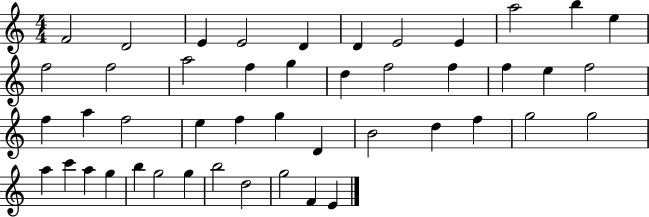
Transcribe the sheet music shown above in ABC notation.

X:1
T:
M:4/4
L:1/8
K:C
F4 D4 | E2 E4 D2 | D2 E4 E2 | a4 b2 e2 |
f4 f4 | a4 f2 g2 | d2 f4 f2 | f2 e2 f4 |
f2 a2 f4 | e2 f2 g2 D2 | B4 d2 f2 | g4 g4 |
a2 c'2 a2 g2 | b2 g4 g2 | b4 d4 | g4 F2 E2 |]